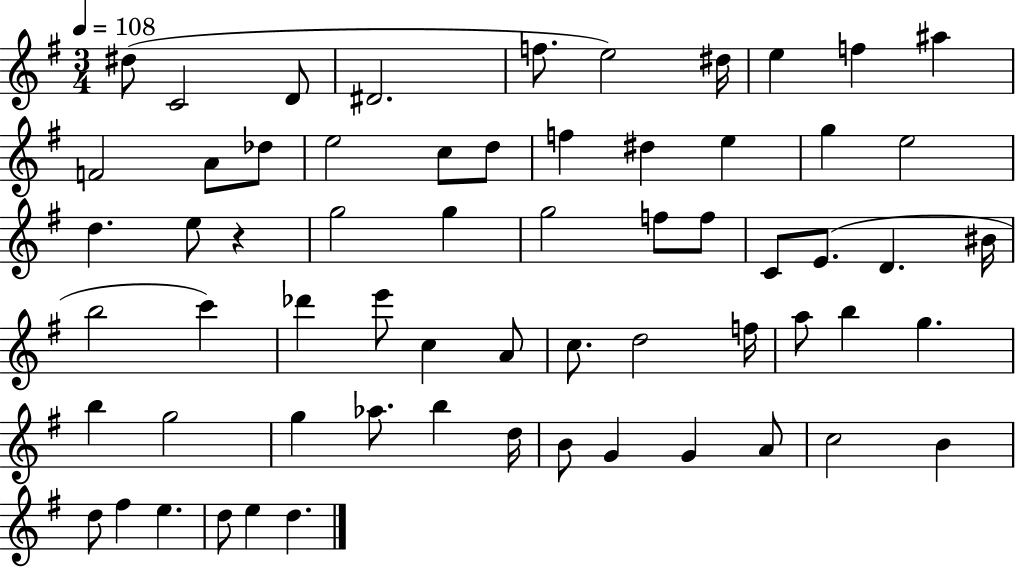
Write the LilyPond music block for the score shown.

{
  \clef treble
  \numericTimeSignature
  \time 3/4
  \key g \major
  \tempo 4 = 108
  dis''8( c'2 d'8 | dis'2. | f''8. e''2) dis''16 | e''4 f''4 ais''4 | \break f'2 a'8 des''8 | e''2 c''8 d''8 | f''4 dis''4 e''4 | g''4 e''2 | \break d''4. e''8 r4 | g''2 g''4 | g''2 f''8 f''8 | c'8 e'8.( d'4. bis'16 | \break b''2 c'''4) | des'''4 e'''8 c''4 a'8 | c''8. d''2 f''16 | a''8 b''4 g''4. | \break b''4 g''2 | g''4 aes''8. b''4 d''16 | b'8 g'4 g'4 a'8 | c''2 b'4 | \break d''8 fis''4 e''4. | d''8 e''4 d''4. | \bar "|."
}